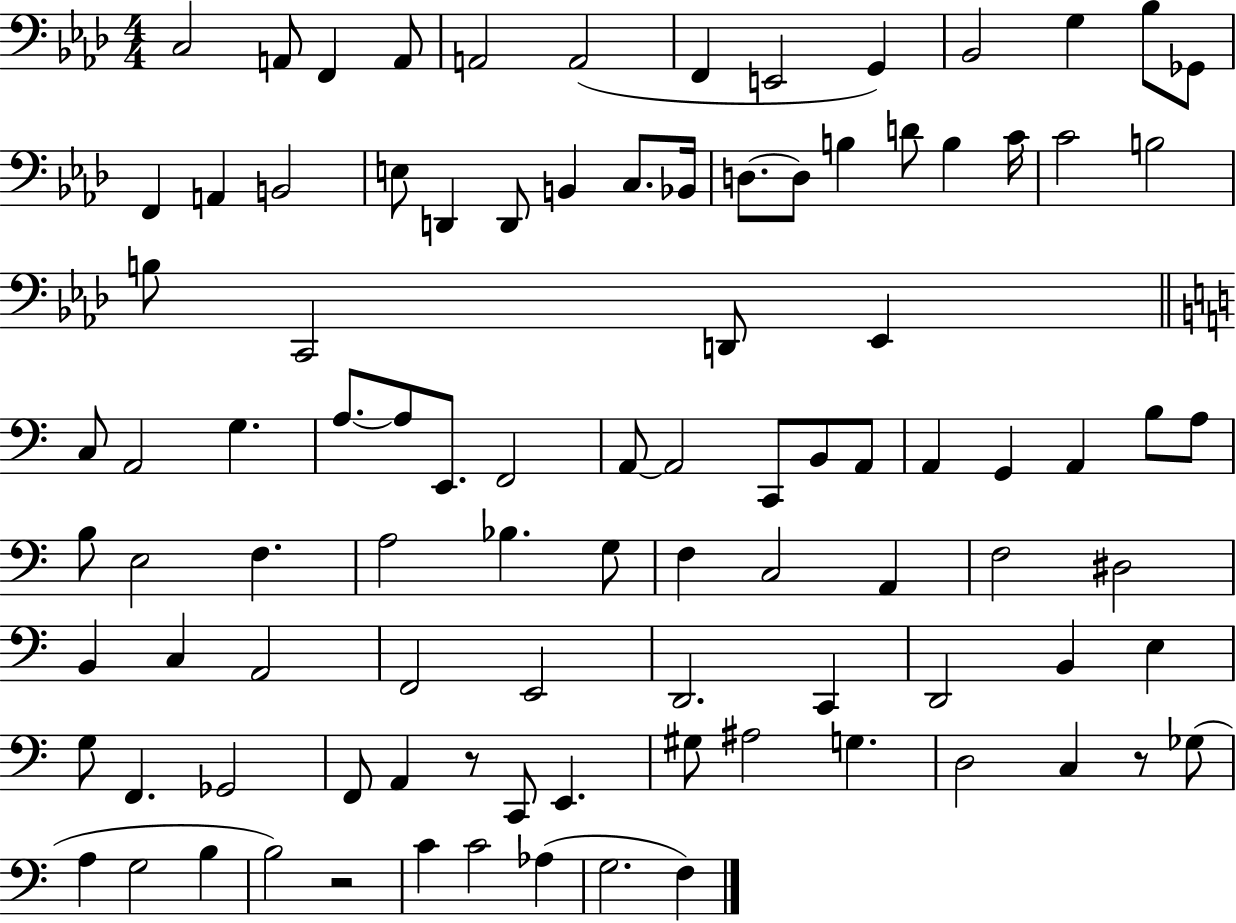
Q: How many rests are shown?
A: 3